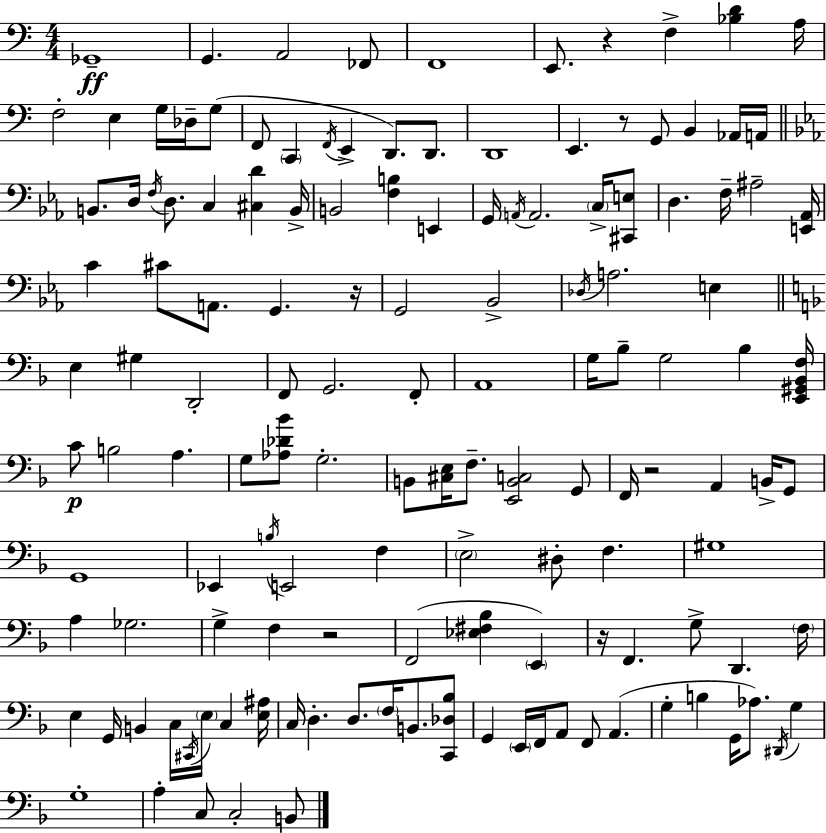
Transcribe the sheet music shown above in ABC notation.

X:1
T:
M:4/4
L:1/8
K:C clef=bass
!ff!!tenuto!_G,,8 | G,,3 A,,4 _F,, | F,,8 | E,,3/2 z2 !accent!F,2 [_B,D]2 A,/2 |
.F,4 E,2 G,/2 !tenuto!_D,/2 (G, | F,, C,,2 {/F,,/2} !accent!E,,2 D,,3/2) D,,3/2 | D,,8 | E,,3 z G,, B,,2 _A,,/2 =A,,/2 ||
K:Eb clef=bass
=B,,3/2 D,/2 {/F,/2} D,3/2 C,2 [^C,D]2 !accent!=B,,/2 | =B,,4 [F,=B,]2 =E,,2 | G,,/2 {/=A,,/2} =A,,6 !accent!C,/2 [^C,,=E,] | D,3 !tenuto!F,/2 !tenuto!^A,4 [=E,,_A,,]/2 |
C2 ^C =A,,3/2 G,,3 z/2 | G,,4 !accent!B,,4 | {/_D,/2} =A,6 =E,2 ||
K:Dm clef=bass
E,2 ^G,2 .D,,4 | F,, G,,6 .F,, | A,,8 | G,/2 !tenuto!B, G,4 B,2 [E,,^G,,B,,F,]/2 |
!p!C =B,4 A,3 | G, [_A,_DB] .G,6 | =B,, [^C,E,]/2 !tenuto!F,3/2 [E,,=B,,=C,]4 G,, | F,,/2 z4 A,,2 !accent!=B,,/2 G,, |
G,,8 | _E,,2 {/=B,/2} =E,,4 F,2 | !accent!E,4 .^D, F,3 | ^G,8 |
A,2 _G,6 | !accent!G,2 F,2 z4 | (F,,4 [_E,^F,B,]2 =E,,2) | z/2 F,,3 !accent!G, D,,3 F,/2 |
E,2 G,,/2 =B,,2 C,/2 {/^C,,/2} E,/2 =C,2 [E,^A,]/2 | C,/2 .D,3 D,3/2 F,/2 =B,,3/2 [C,,_D,_B,] | G,,2 E,,/2 F,,/2 A,, F,, (A,,3 | .G,2 =B,2 G,,/2 _A,3/2) {/^D,,/2} G,2 |
.G,8 | .A,2 C, .C,4 =B,, |]